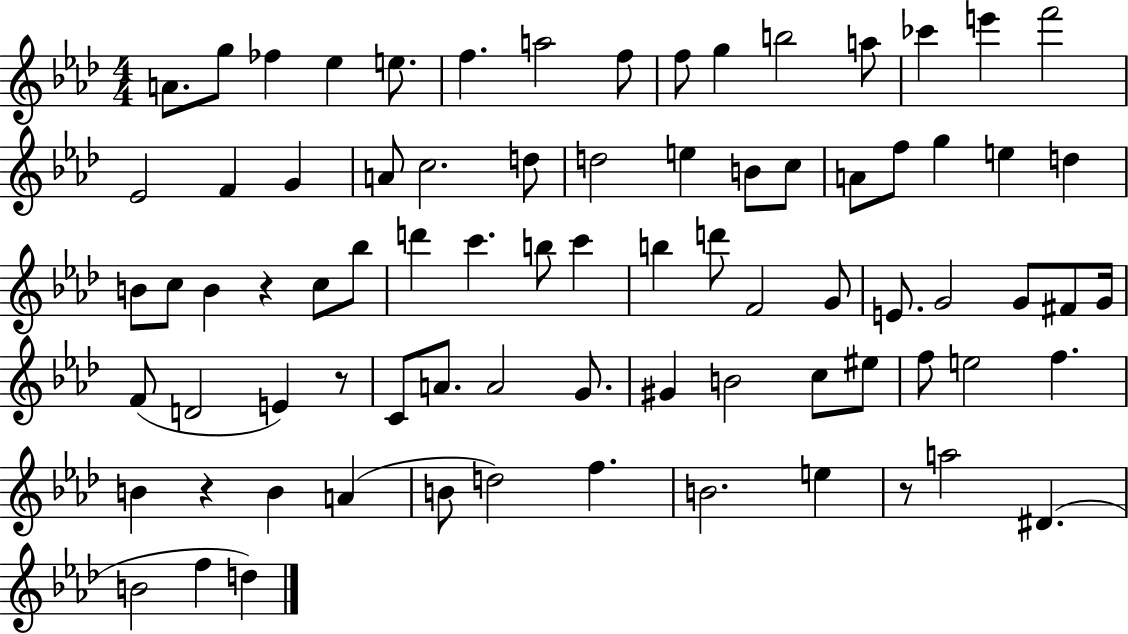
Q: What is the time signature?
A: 4/4